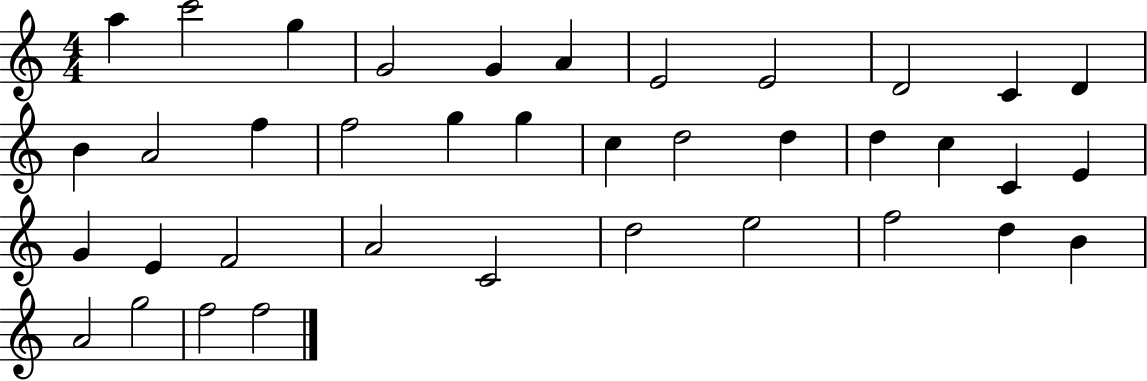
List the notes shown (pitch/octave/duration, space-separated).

A5/q C6/h G5/q G4/h G4/q A4/q E4/h E4/h D4/h C4/q D4/q B4/q A4/h F5/q F5/h G5/q G5/q C5/q D5/h D5/q D5/q C5/q C4/q E4/q G4/q E4/q F4/h A4/h C4/h D5/h E5/h F5/h D5/q B4/q A4/h G5/h F5/h F5/h